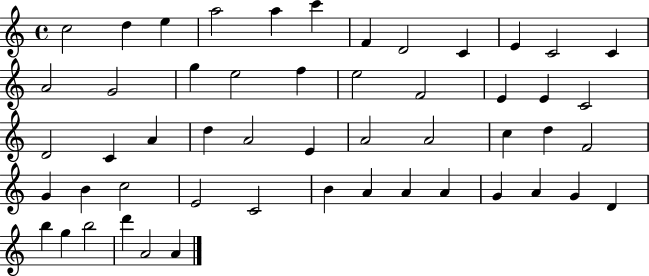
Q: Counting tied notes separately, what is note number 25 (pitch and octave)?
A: A4